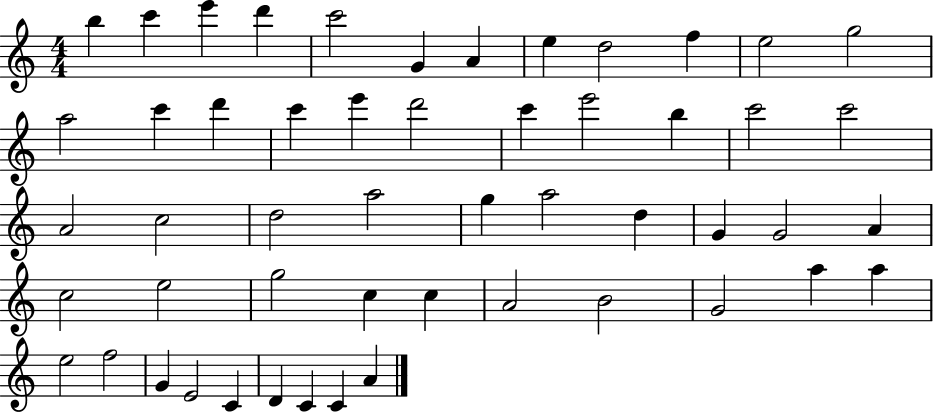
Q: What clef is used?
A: treble